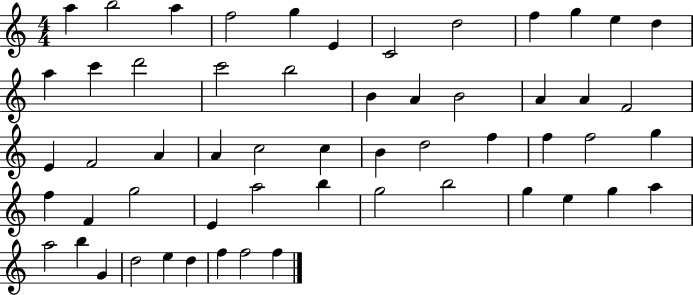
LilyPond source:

{
  \clef treble
  \numericTimeSignature
  \time 4/4
  \key c \major
  a''4 b''2 a''4 | f''2 g''4 e'4 | c'2 d''2 | f''4 g''4 e''4 d''4 | \break a''4 c'''4 d'''2 | c'''2 b''2 | b'4 a'4 b'2 | a'4 a'4 f'2 | \break e'4 f'2 a'4 | a'4 c''2 c''4 | b'4 d''2 f''4 | f''4 f''2 g''4 | \break f''4 f'4 g''2 | e'4 a''2 b''4 | g''2 b''2 | g''4 e''4 g''4 a''4 | \break a''2 b''4 g'4 | d''2 e''4 d''4 | f''4 f''2 f''4 | \bar "|."
}